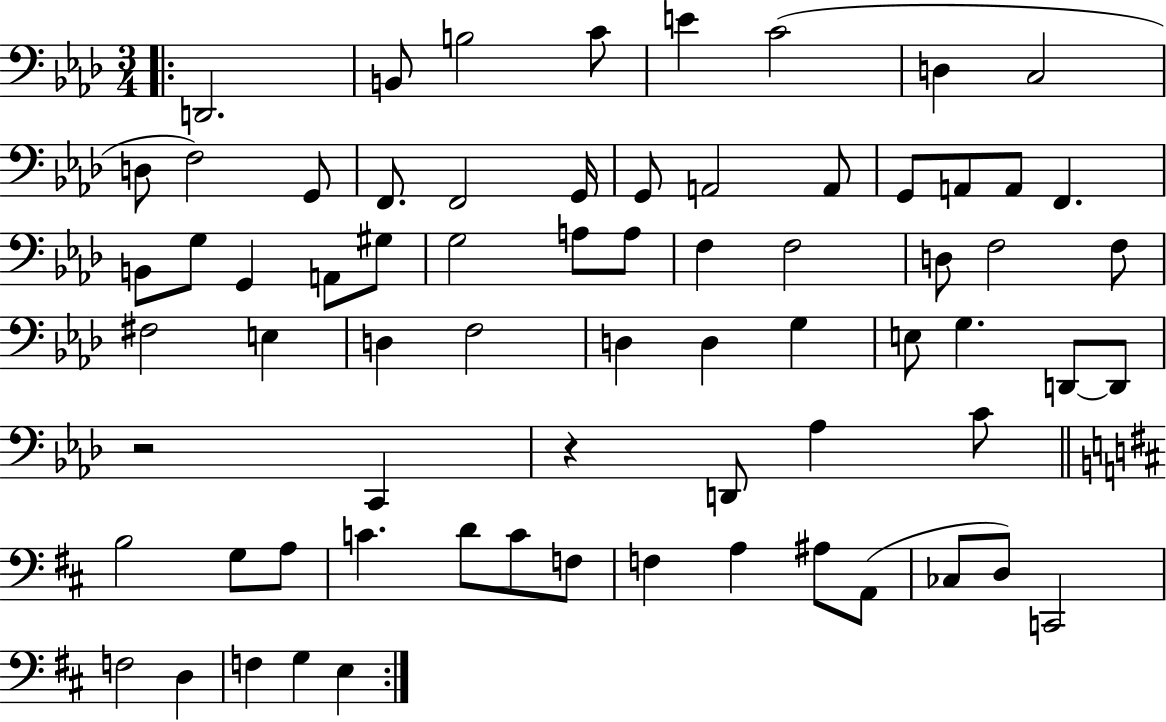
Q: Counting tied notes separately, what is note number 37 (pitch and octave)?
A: D3